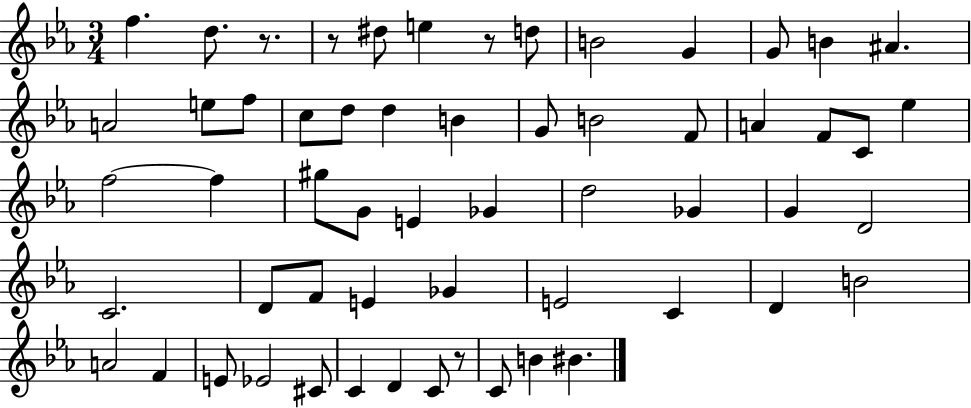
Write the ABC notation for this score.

X:1
T:
M:3/4
L:1/8
K:Eb
f3 d3/2 z3/2 | z ^d =e2 z =d | =B4 G2 | G =B2 ^A3 |
=A4 =e f | c d d2 =B2 | G =B4 F | =A2 F C e2 |
f4- f2 | ^g =G =E2 _G2 | d4 _G2 | G2 D4 |
C6 | D F =E2 _G2 | =E4 C2 | D2 =B4 |
=A4 F2 | =E _E4 ^C | C2 D2 C z | C =B2 ^B3 |]